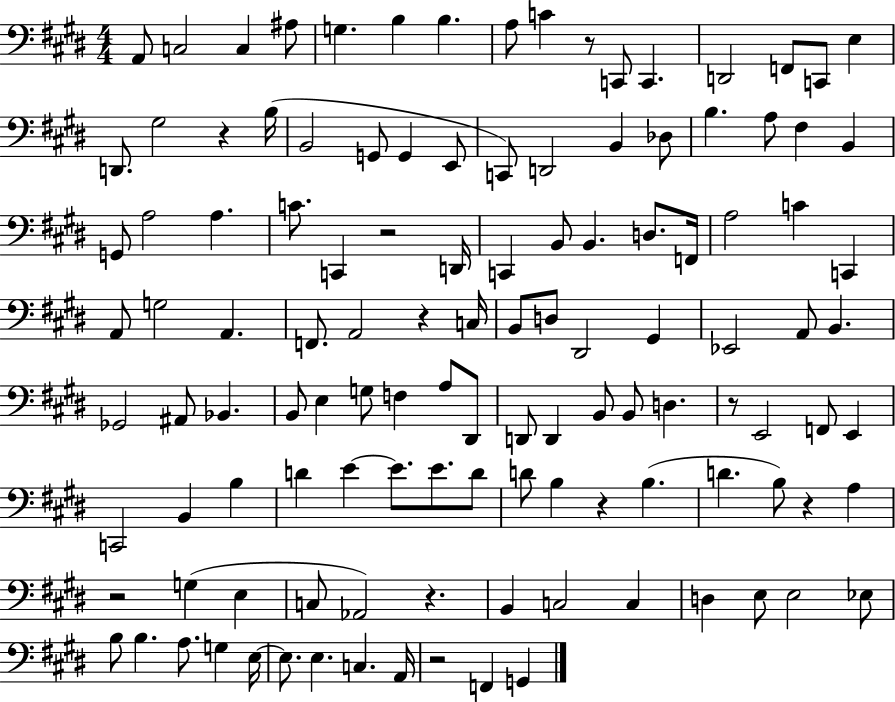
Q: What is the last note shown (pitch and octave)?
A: G2